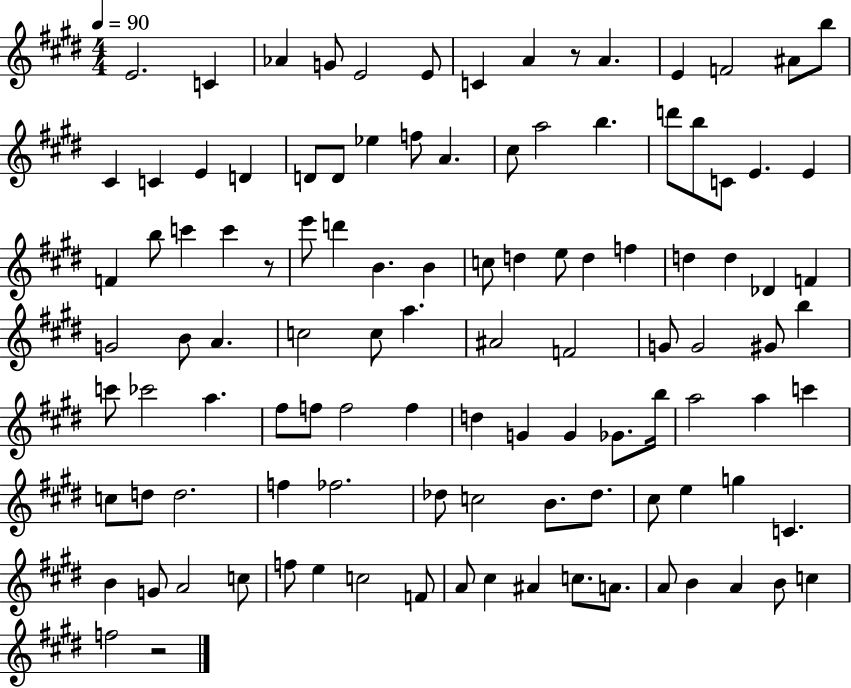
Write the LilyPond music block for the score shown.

{
  \clef treble
  \numericTimeSignature
  \time 4/4
  \key e \major
  \tempo 4 = 90
  e'2. c'4 | aes'4 g'8 e'2 e'8 | c'4 a'4 r8 a'4. | e'4 f'2 ais'8 b''8 | \break cis'4 c'4 e'4 d'4 | d'8 d'8 ees''4 f''8 a'4. | cis''8 a''2 b''4. | d'''8 b''8 c'8 e'4. e'4 | \break f'4 b''8 c'''4 c'''4 r8 | e'''8 d'''4 b'4. b'4 | c''8 d''4 e''8 d''4 f''4 | d''4 d''4 des'4 f'4 | \break g'2 b'8 a'4. | c''2 c''8 a''4. | ais'2 f'2 | g'8 g'2 gis'8 b''4 | \break c'''8 ces'''2 a''4. | fis''8 f''8 f''2 f''4 | d''4 g'4 g'4 ges'8. b''16 | a''2 a''4 c'''4 | \break c''8 d''8 d''2. | f''4 fes''2. | des''8 c''2 b'8. des''8. | cis''8 e''4 g''4 c'4. | \break b'4 g'8 a'2 c''8 | f''8 e''4 c''2 f'8 | a'8 cis''4 ais'4 c''8. a'8. | a'8 b'4 a'4 b'8 c''4 | \break f''2 r2 | \bar "|."
}